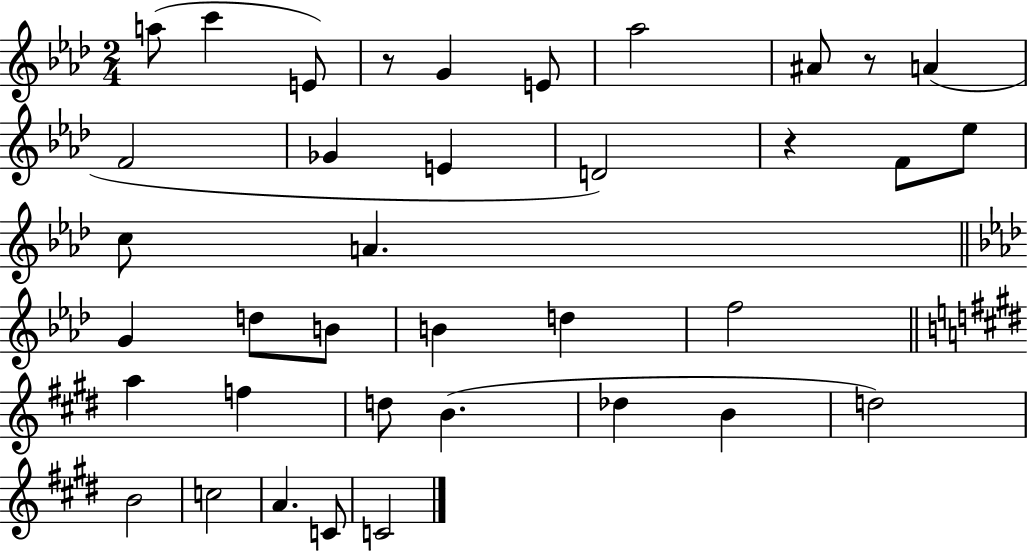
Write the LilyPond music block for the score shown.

{
  \clef treble
  \numericTimeSignature
  \time 2/4
  \key aes \major
  a''8( c'''4 e'8) | r8 g'4 e'8 | aes''2 | ais'8 r8 a'4( | \break f'2 | ges'4 e'4 | d'2) | r4 f'8 ees''8 | \break c''8 a'4. | \bar "||" \break \key f \minor g'4 d''8 b'8 | b'4 d''4 | f''2 | \bar "||" \break \key e \major a''4 f''4 | d''8 b'4.( | des''4 b'4 | d''2) | \break b'2 | c''2 | a'4. c'8 | c'2 | \break \bar "|."
}